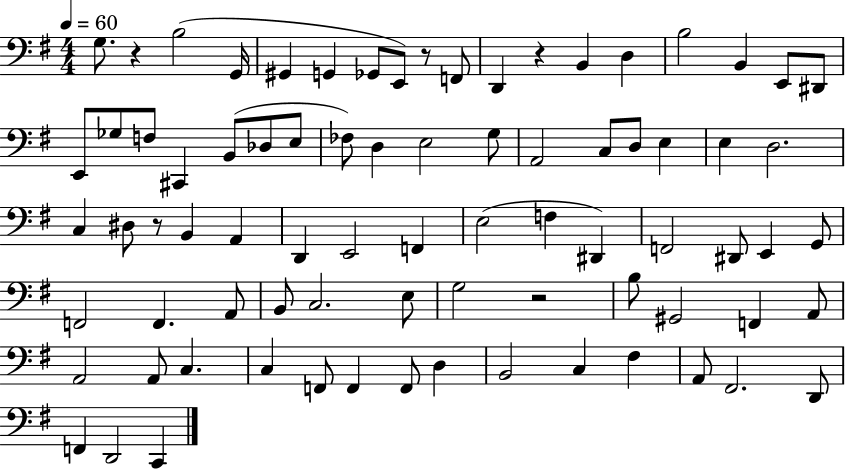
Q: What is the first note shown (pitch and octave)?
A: G3